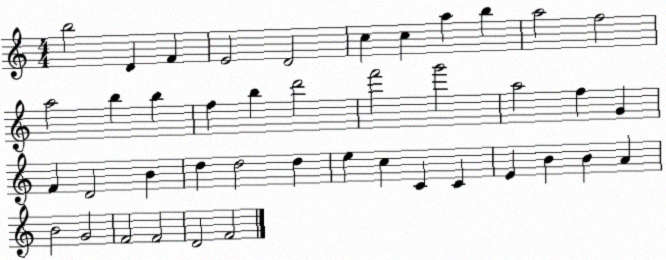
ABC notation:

X:1
T:
M:4/4
L:1/8
K:C
b4 D2 F2 | E4 D4 | c2 c2 a2 b2 | a4 f4 |
a4 b2 b2 | f2 b2 d'4 | f'4 g'4 | a4 f2 G2 |
F2 D4 B2 | d2 d4 d2 | e2 c2 C2 C2 | E2 B2 B2 A2 |
B4 G4 | F4 F4 | D4 F4 |]